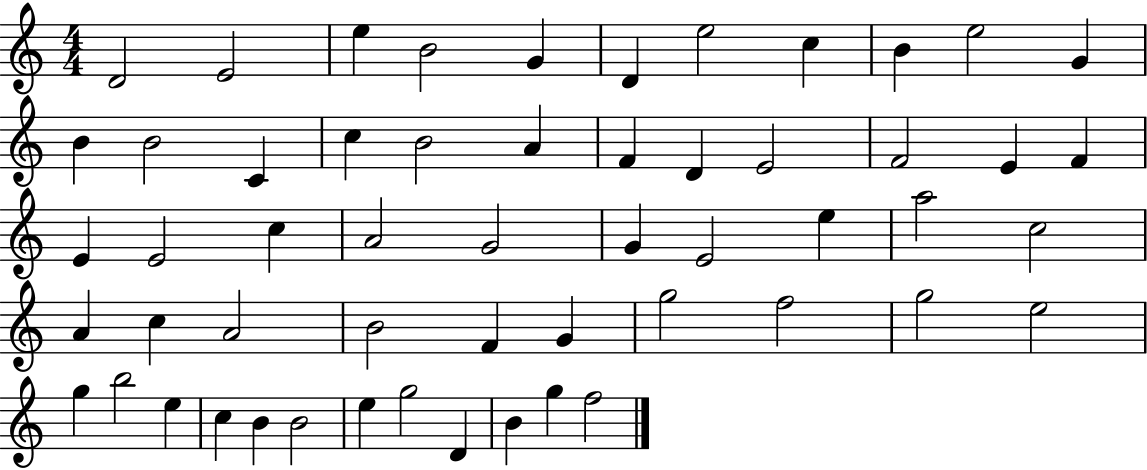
{
  \clef treble
  \numericTimeSignature
  \time 4/4
  \key c \major
  d'2 e'2 | e''4 b'2 g'4 | d'4 e''2 c''4 | b'4 e''2 g'4 | \break b'4 b'2 c'4 | c''4 b'2 a'4 | f'4 d'4 e'2 | f'2 e'4 f'4 | \break e'4 e'2 c''4 | a'2 g'2 | g'4 e'2 e''4 | a''2 c''2 | \break a'4 c''4 a'2 | b'2 f'4 g'4 | g''2 f''2 | g''2 e''2 | \break g''4 b''2 e''4 | c''4 b'4 b'2 | e''4 g''2 d'4 | b'4 g''4 f''2 | \break \bar "|."
}